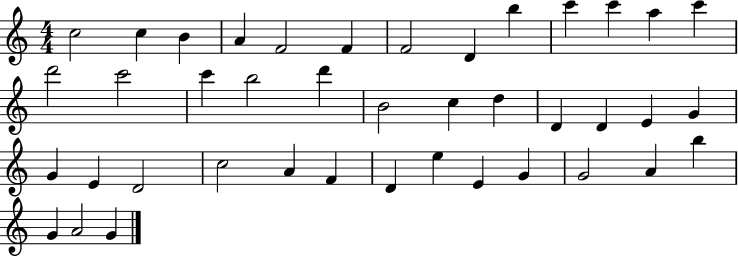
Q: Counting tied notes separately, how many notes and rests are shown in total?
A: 41